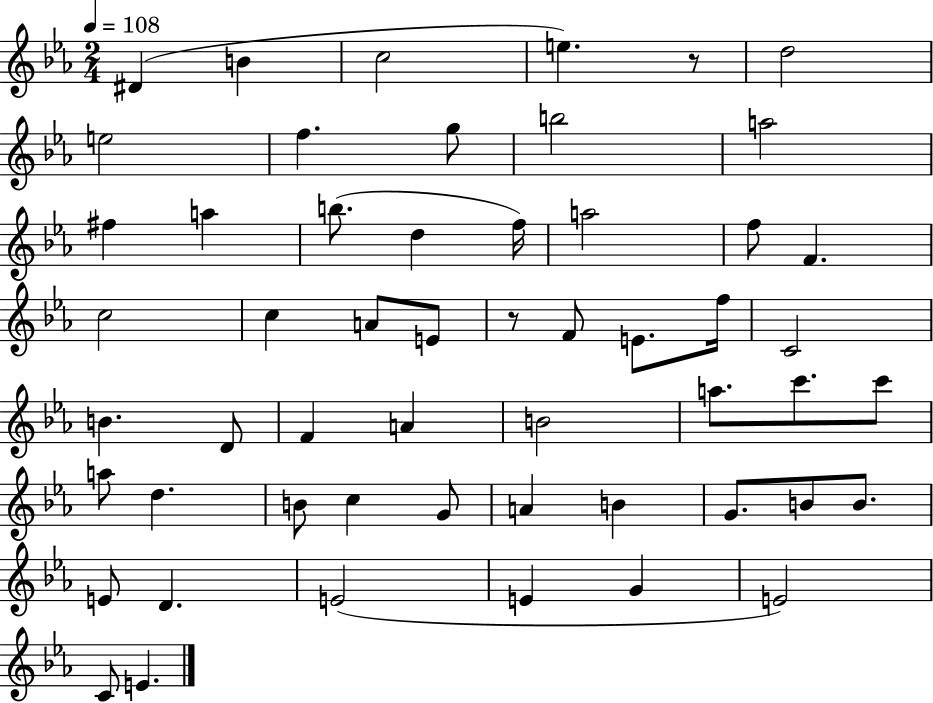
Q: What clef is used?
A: treble